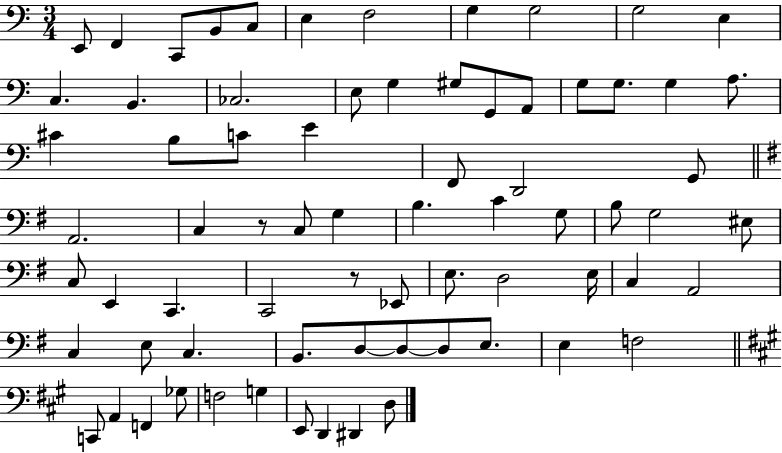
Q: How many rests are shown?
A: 2